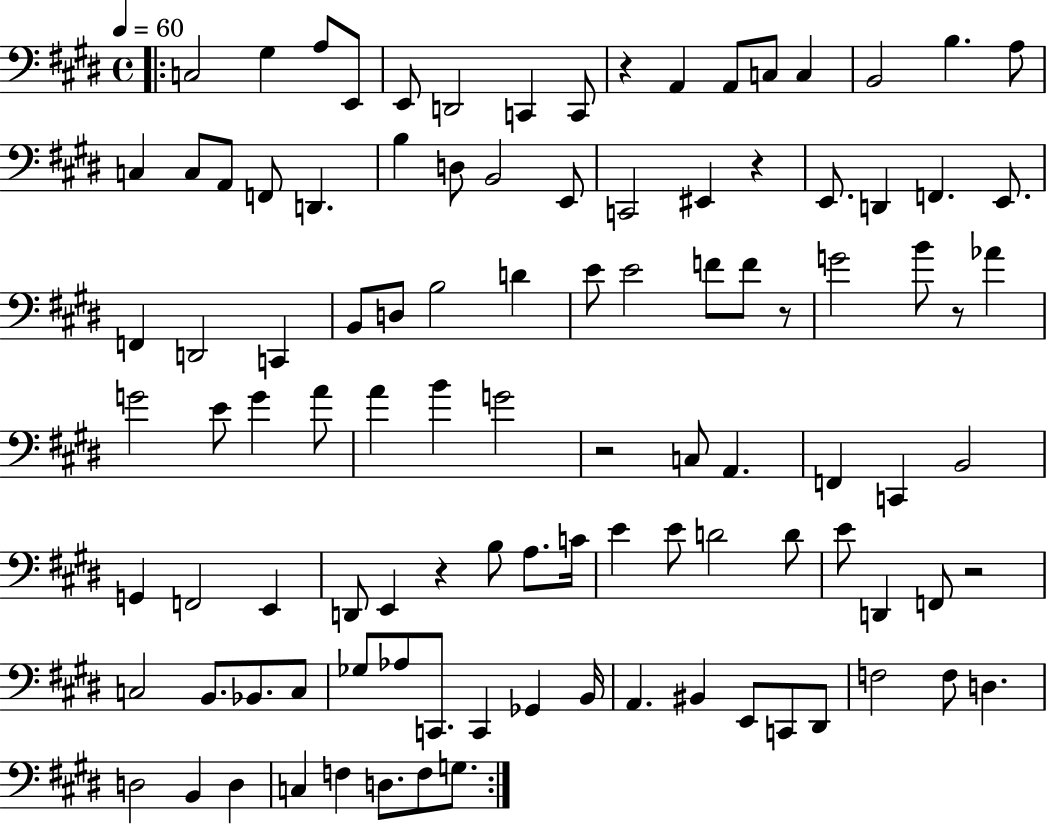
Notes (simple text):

C3/h G#3/q A3/e E2/e E2/e D2/h C2/q C2/e R/q A2/q A2/e C3/e C3/q B2/h B3/q. A3/e C3/q C3/e A2/e F2/e D2/q. B3/q D3/e B2/h E2/e C2/h E#2/q R/q E2/e. D2/q F2/q. E2/e. F2/q D2/h C2/q B2/e D3/e B3/h D4/q E4/e E4/h F4/e F4/e R/e G4/h B4/e R/e Ab4/q G4/h E4/e G4/q A4/e A4/q B4/q G4/h R/h C3/e A2/q. F2/q C2/q B2/h G2/q F2/h E2/q D2/e E2/q R/q B3/e A3/e. C4/s E4/q E4/e D4/h D4/e E4/e D2/q F2/e R/h C3/h B2/e. Bb2/e. C3/e Gb3/e Ab3/e C2/e. C2/q Gb2/q B2/s A2/q. B#2/q E2/e C2/e D#2/e F3/h F3/e D3/q. D3/h B2/q D3/q C3/q F3/q D3/e. F3/e G3/e.